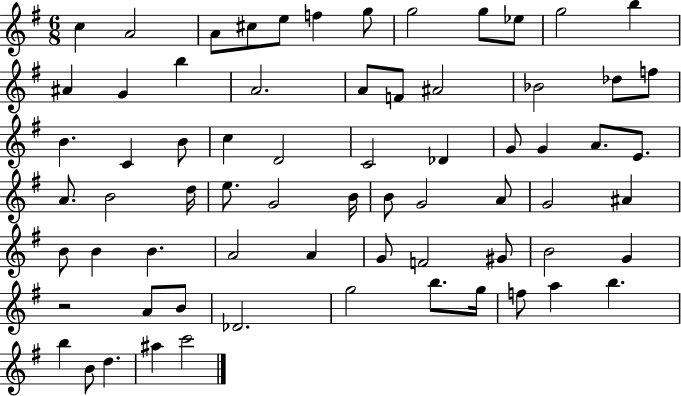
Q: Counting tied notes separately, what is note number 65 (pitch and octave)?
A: B4